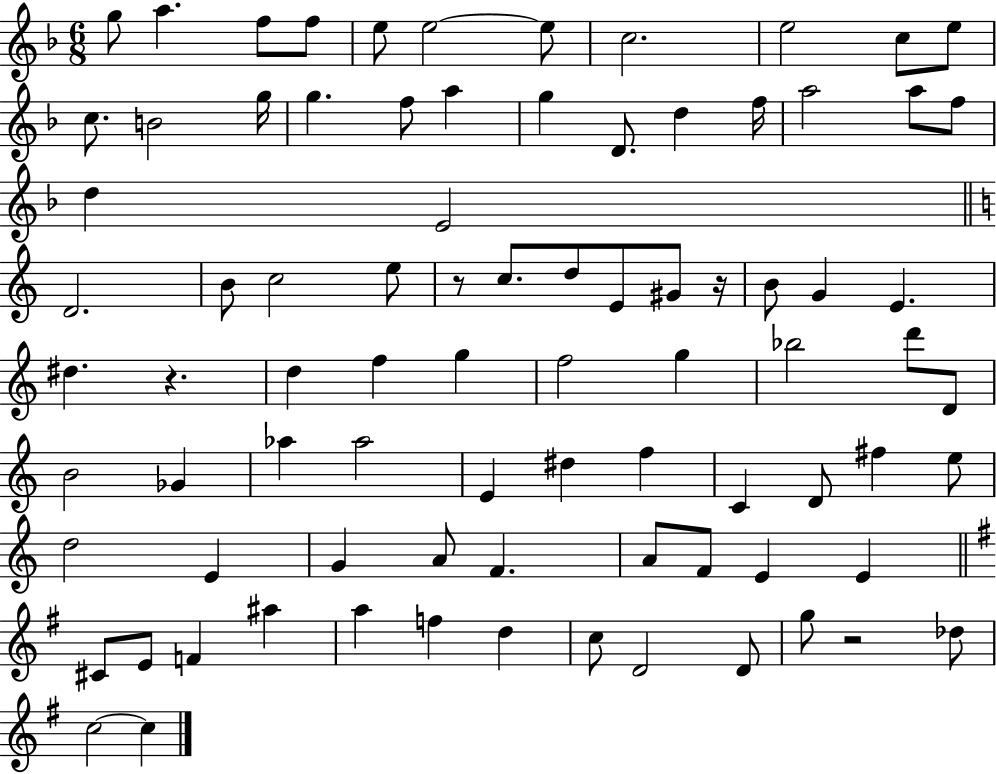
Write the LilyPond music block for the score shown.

{
  \clef treble
  \numericTimeSignature
  \time 6/8
  \key f \major
  g''8 a''4. f''8 f''8 | e''8 e''2~ e''8 | c''2. | e''2 c''8 e''8 | \break c''8. b'2 g''16 | g''4. f''8 a''4 | g''4 d'8. d''4 f''16 | a''2 a''8 f''8 | \break d''4 e'2 | \bar "||" \break \key c \major d'2. | b'8 c''2 e''8 | r8 c''8. d''8 e'8 gis'8 r16 | b'8 g'4 e'4. | \break dis''4. r4. | d''4 f''4 g''4 | f''2 g''4 | bes''2 d'''8 d'8 | \break b'2 ges'4 | aes''4 aes''2 | e'4 dis''4 f''4 | c'4 d'8 fis''4 e''8 | \break d''2 e'4 | g'4 a'8 f'4. | a'8 f'8 e'4 e'4 | \bar "||" \break \key g \major cis'8 e'8 f'4 ais''4 | a''4 f''4 d''4 | c''8 d'2 d'8 | g''8 r2 des''8 | \break c''2~ c''4 | \bar "|."
}